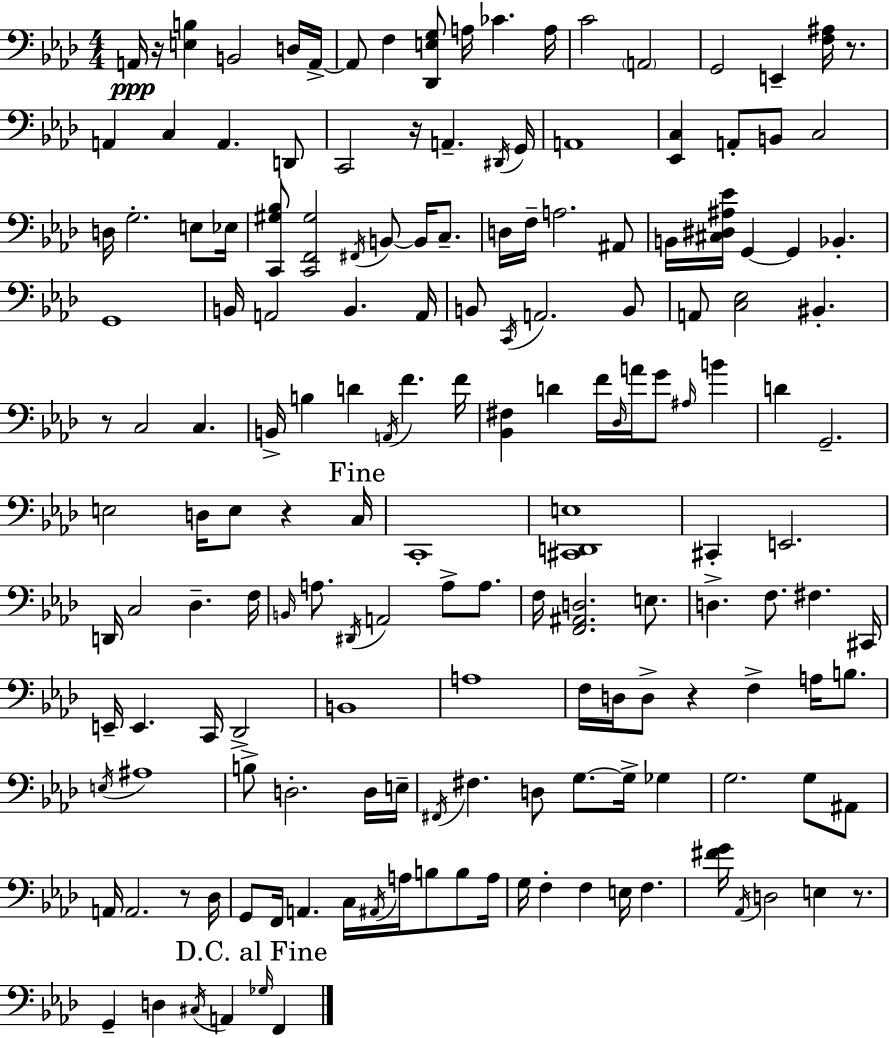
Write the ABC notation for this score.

X:1
T:
M:4/4
L:1/8
K:Fm clef=bass
!ppp!=A,,/2 z/2 [=E,=B,]2 =B,,4 =D,/2 !accent!=A,,/2- | =A,, F,2 [D,,=E,G,] =A,/2 _C3 =A,/2 | C4 =A,,4 | G,,4 !tenuto!=E,,2 [F,^A,]/2 z3/2 |
=A,,2 C,2 =A,,3 =D,, | C,,4 z/2 !tenuto!=A,,3 {/^D,,/2} G,,/2 | =A,,8 | [E,,C,]2 .=A,, =B,, C,4 |
=D,/2 .G,6 =E, _E,/2 | [C,,^G,B,] [C,,F,,^G,]4 {/^F,,/2} =B,,- =B,,/2 !tenuto!C,3/2 | =D,/2 !tenuto!F,/2 =A,6 ^A,, | =B,,/2 [^C,^D,^A,E]/2 G,,2- G,,2 ._B,,3 |
G,,8 | =B,,/2 =A,,4 =B,,3 =A,,/2 | =B,, {/C,,/2} =A,,6 =B,, | =A,, [C,E,]4 .^B,,3 |
z C,4 C,3 | !accent!=B,,/2 =B,2 =D2 {/=A,,/2} F3 F/2 | [B,,^F,]2 =D2 =F/2 {_D,/2} =A/2 G {^A,/2} =B2 | =D2 !tenuto!G,,6 |
=E,4 =D,/2 =E, z2 C,/2 "^Fine"| .C,,8 | [^C,,=D,,=E,]8 | .^C,,2 =E,,6 |
=D,,/2 C,4 !tenuto!_D,3 F,/2 | {=B,,/2} =A,3/2 {/^D,,/2} =A,,4 !accent!=A, =A,3/2 | F,/2 [F,,^A,,=D,]6 =E,3/2 | !accent!=D,3 F,3/2 ^F,3 ^C,,/2 |
!tenuto!=E,,/2 =E,,3 C,,/2 !accent!D,,4 | =B,,8 | =A,8 | F,/2 =D,/2 !accent!=D, z2 !accent!F,2 =A,/2 =B,3/2 |
{/=E,/2} ^A,8 | !accent!=B, .=D,6 =D,/2 !tenuto!=E,/2 | {/^F,,/2} ^F,3 =D, G,3/2- !accent!G,/2 _G,2 | G,6 G, ^A,, |
=A,,/2 =A,,6 z D,/2 | G,, F,,/2 =A,,3 C,/2 {/^A,,/2} =A,/2 =B, =B, =A,/2 | G,/2 .F,2 F,2 =E,/2 F,3 | [^FG]/2 {/A,,/2} =D,4 =E,2 z3/2 |
!tenuto!G,,2 =D,2 {/^C,/2} =A,,2 {_G,/2} F,,2 "^D.C. al Fine"|]